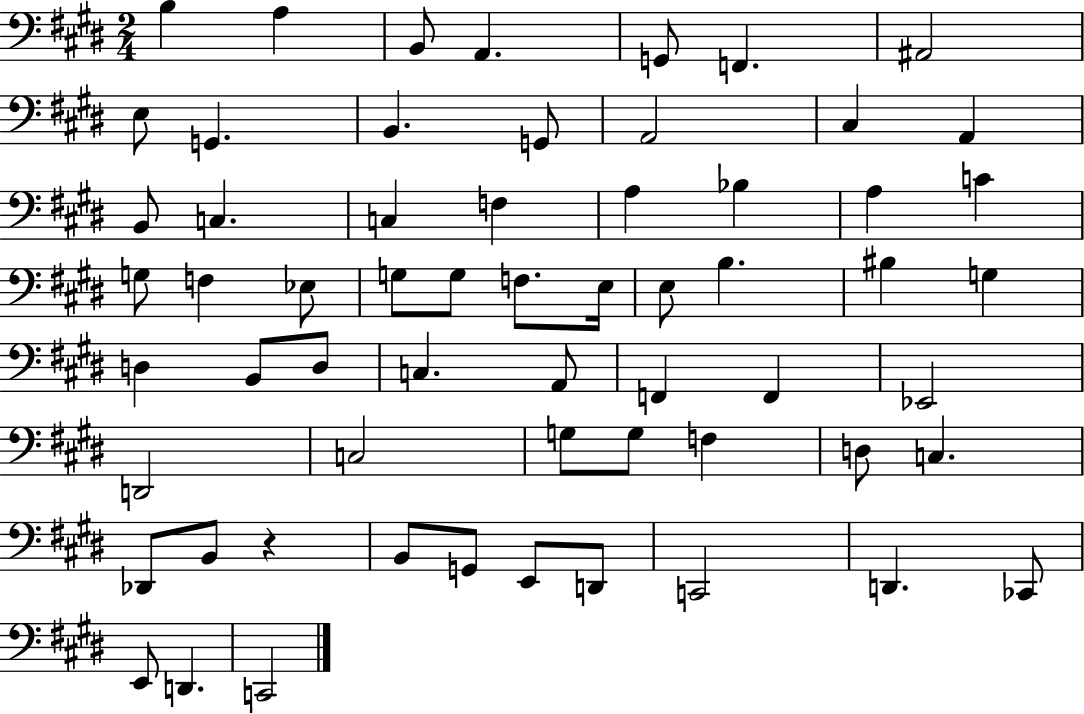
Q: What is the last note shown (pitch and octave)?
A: C2